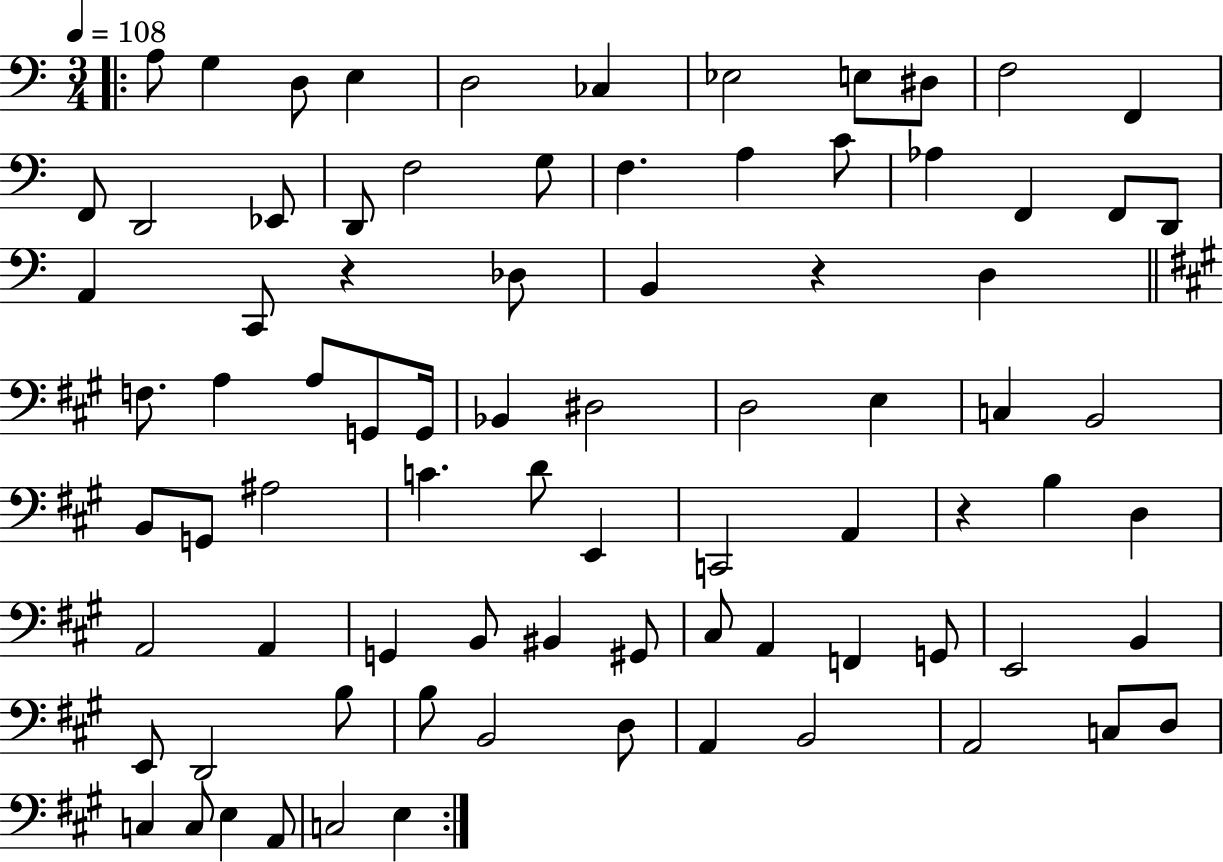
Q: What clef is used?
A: bass